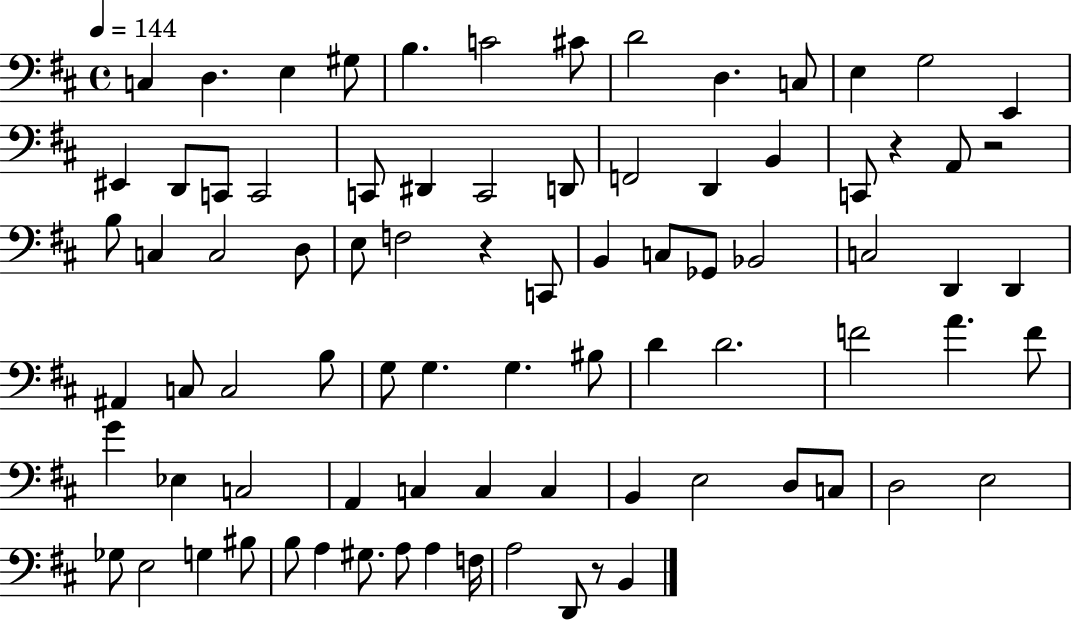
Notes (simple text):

C3/q D3/q. E3/q G#3/e B3/q. C4/h C#4/e D4/h D3/q. C3/e E3/q G3/h E2/q E#2/q D2/e C2/e C2/h C2/e D#2/q C2/h D2/e F2/h D2/q B2/q C2/e R/q A2/e R/h B3/e C3/q C3/h D3/e E3/e F3/h R/q C2/e B2/q C3/e Gb2/e Bb2/h C3/h D2/q D2/q A#2/q C3/e C3/h B3/e G3/e G3/q. G3/q. B#3/e D4/q D4/h. F4/h A4/q. F4/e G4/q Eb3/q C3/h A2/q C3/q C3/q C3/q B2/q E3/h D3/e C3/e D3/h E3/h Gb3/e E3/h G3/q B#3/e B3/e A3/q G#3/e. A3/e A3/q F3/s A3/h D2/e R/e B2/q